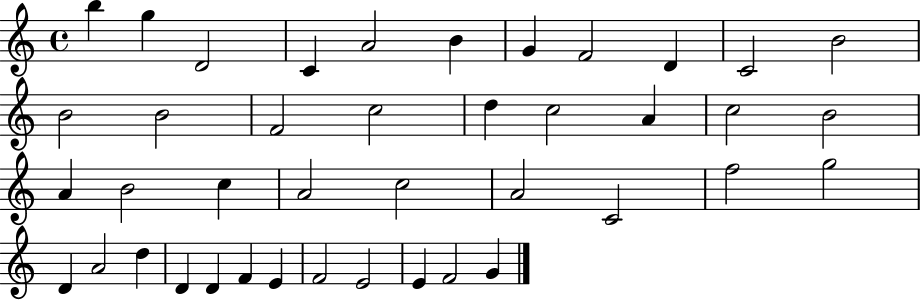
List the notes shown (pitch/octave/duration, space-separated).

B5/q G5/q D4/h C4/q A4/h B4/q G4/q F4/h D4/q C4/h B4/h B4/h B4/h F4/h C5/h D5/q C5/h A4/q C5/h B4/h A4/q B4/h C5/q A4/h C5/h A4/h C4/h F5/h G5/h D4/q A4/h D5/q D4/q D4/q F4/q E4/q F4/h E4/h E4/q F4/h G4/q